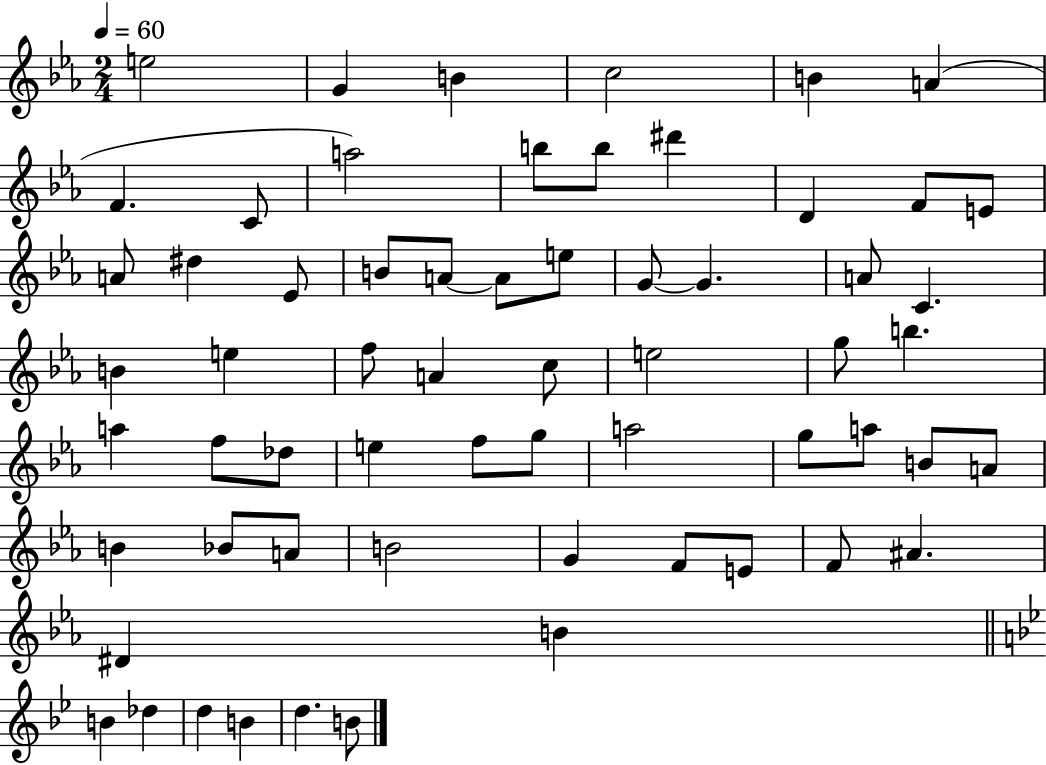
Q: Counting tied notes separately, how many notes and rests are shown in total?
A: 62